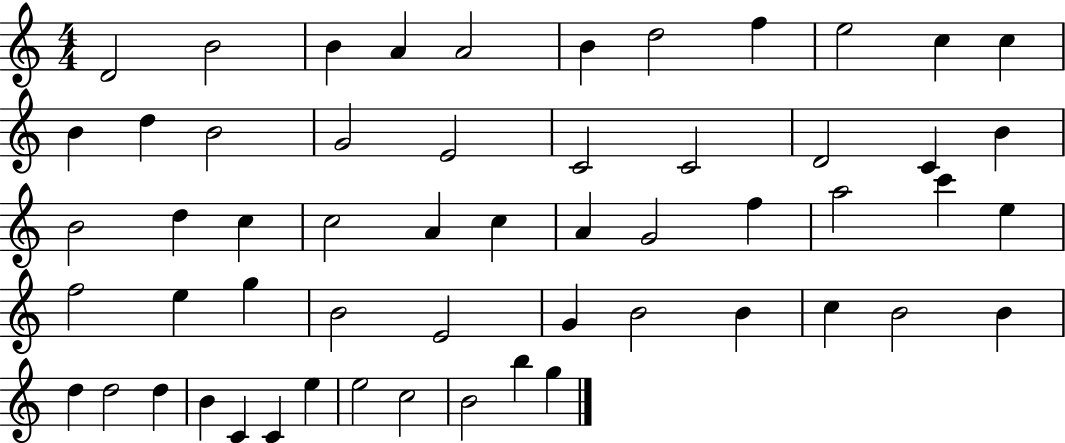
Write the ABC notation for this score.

X:1
T:
M:4/4
L:1/8
K:C
D4 B4 | B2 A2 A4 | B2 d4 f2 | e4 c2 c2 |
B2 d2 B4 | G4 E4 | C4 C4 | D4 C2 B2 |
B4 d2 c2 | c4 A2 c2 | A2 G4 f2 | a4 c'2 e2 |
f4 e2 g2 | B4 E4 | G2 B4 B2 | c2 B4 B2 |
d2 d4 d2 | B2 C2 C2 e2 | e4 c4 | B4 b2 g2 |]